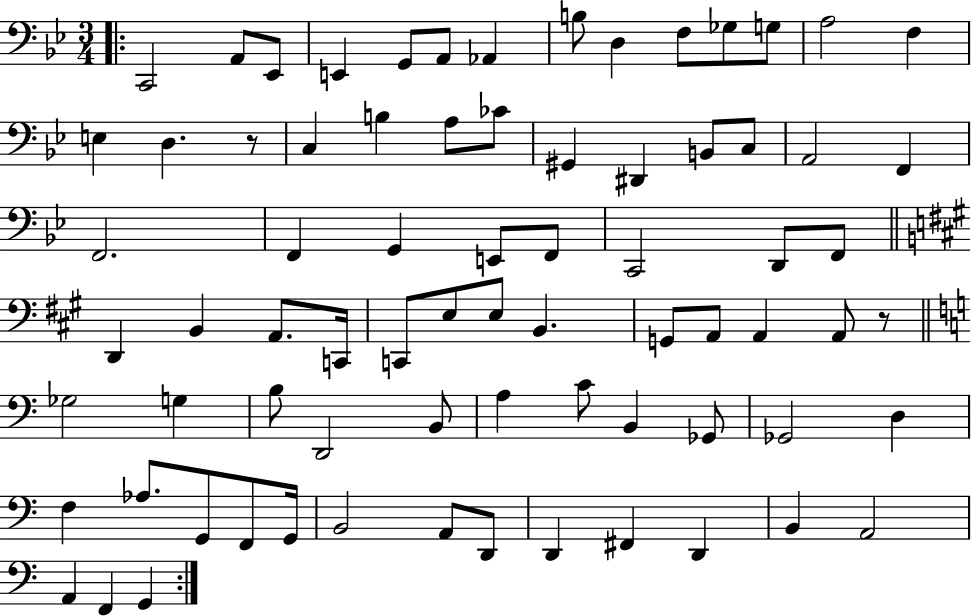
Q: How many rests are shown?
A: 2